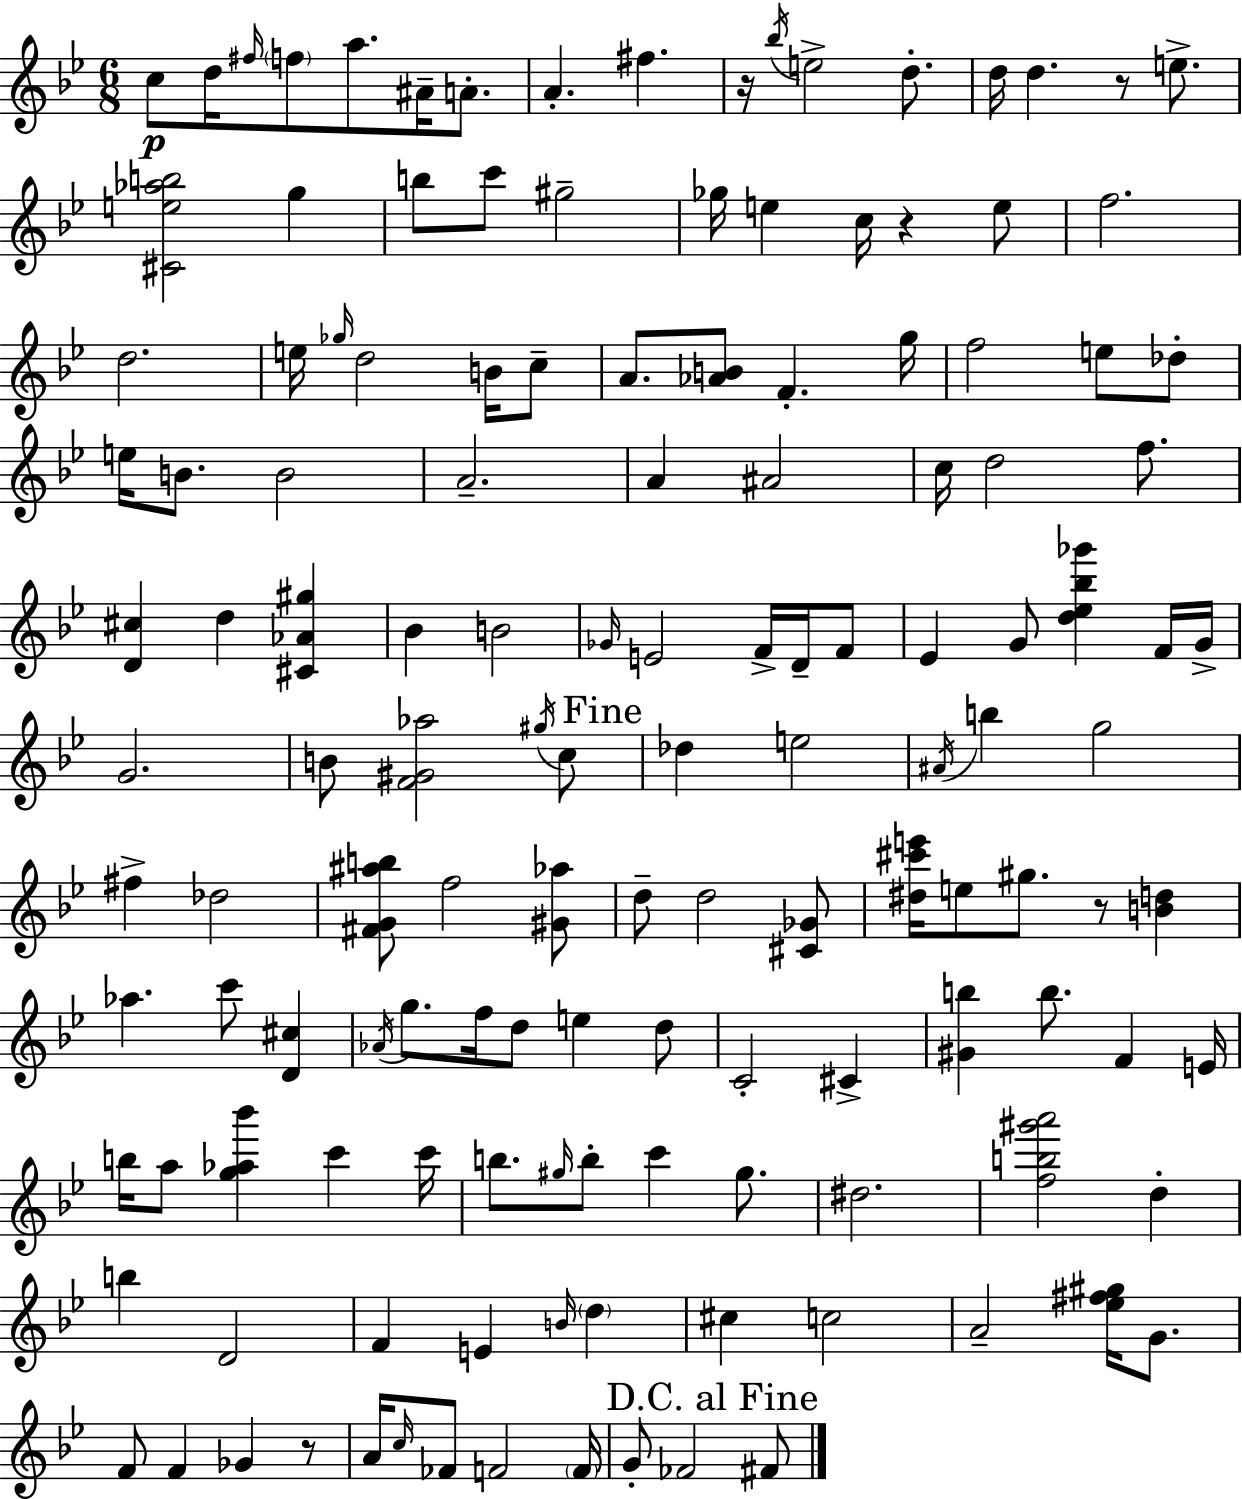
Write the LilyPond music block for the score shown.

{
  \clef treble
  \numericTimeSignature
  \time 6/8
  \key g \minor
  c''8\p d''16 \grace { fis''16 } \parenthesize f''8 a''8. ais'16-- a'8.-. | a'4.-. fis''4. | r16 \acciaccatura { bes''16 } e''2-> d''8.-. | d''16 d''4. r8 e''8.-> | \break <cis' e'' aes'' b''>2 g''4 | b''8 c'''8 gis''2-- | ges''16 e''4 c''16 r4 e''8 | f''2. | \break d''2. | e''16 \grace { ges''16 } d''2 b'16 c''8-- | a'8. <aes' b'>8 f'4.-. g''16 | f''2 e''8 des''8-. | \break e''16 b'8. b'2 | a'2.-- | a'4 ais'2 | c''16 d''2 f''8. | \break <d' cis''>4 d''4 <cis' aes' gis''>4 | bes'4 b'2 | \grace { ges'16 } e'2 f'16-> d'16-- f'8 | ees'4 g'8 <d'' ees'' bes'' ges'''>4 f'16 g'16-> | \break g'2. | b'8 <f' gis' aes''>2 \acciaccatura { gis''16 } c''8 | \once \override Score.RehearsalMark.break-visibility = #begin-of-line-invisible \once \override Score.RehearsalMark.self-alignment-X = #RIGHT \mark "Fine" des''4 e''2 | \acciaccatura { ais'16 } b''4 g''2 | \break fis''4-> des''2 | <fis' g' ais'' b''>8 f''2 <gis' aes''>8 | d''8-- d''2 <cis' ges'>8 | <dis'' cis''' e'''>16 e''8 gis''8. r8 <b' d''>4 | \break aes''4. c'''8 <d' cis''>4 | \acciaccatura { aes'16 } g''8. f''16 d''8 e''4 d''8 | c'2-. cis'4-> | <gis' b''>4 b''8. f'4 e'16 | \break b''16 a''8 <g'' aes'' bes'''>4 c'''4 c'''16 | b''8. \grace { gis''16 } b''8-. c'''4 gis''8. | dis''2. | <f'' b'' gis''' a'''>2 d''4-. | \break b''4 d'2 | f'4 e'4 \grace { b'16 } \parenthesize d''4 | cis''4 c''2 | a'2-- <ees'' fis'' gis''>16 g'8. | \break f'8 f'4 ges'4 r8 | a'16 \grace { c''16 } fes'8 f'2 \parenthesize f'16 | g'8-. fes'2 fis'8 | \once \override Score.RehearsalMark.break-visibility = #begin-of-line-invisible \once \override Score.RehearsalMark.self-alignment-X = #RIGHT \mark "D.C. al Fine" \bar "|."
}